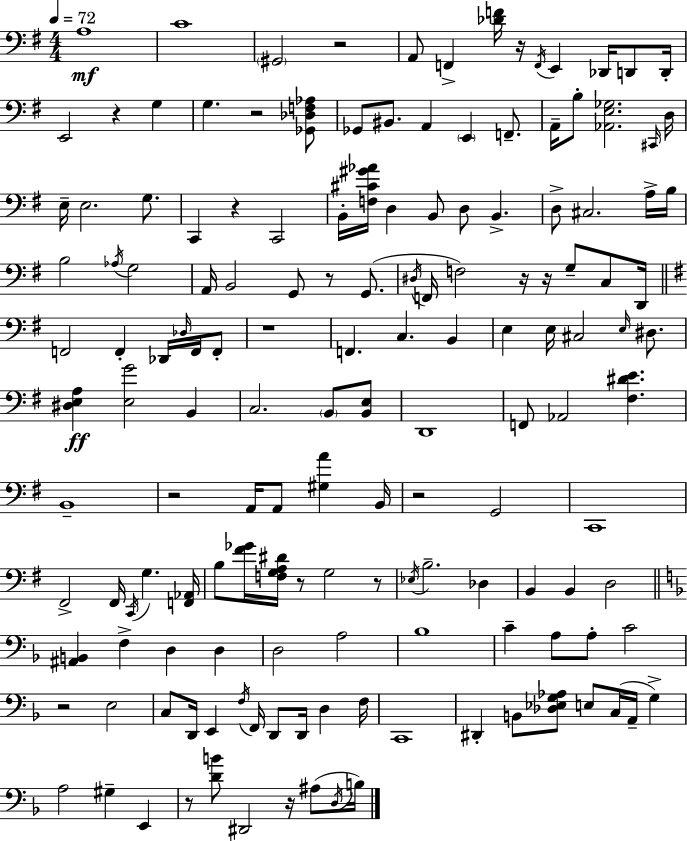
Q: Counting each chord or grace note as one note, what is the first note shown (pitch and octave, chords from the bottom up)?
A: A3